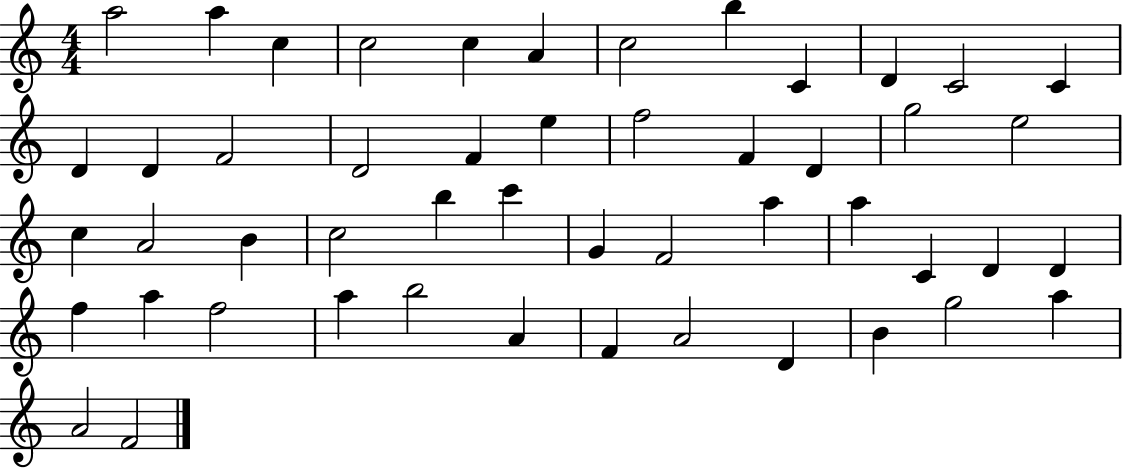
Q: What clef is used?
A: treble